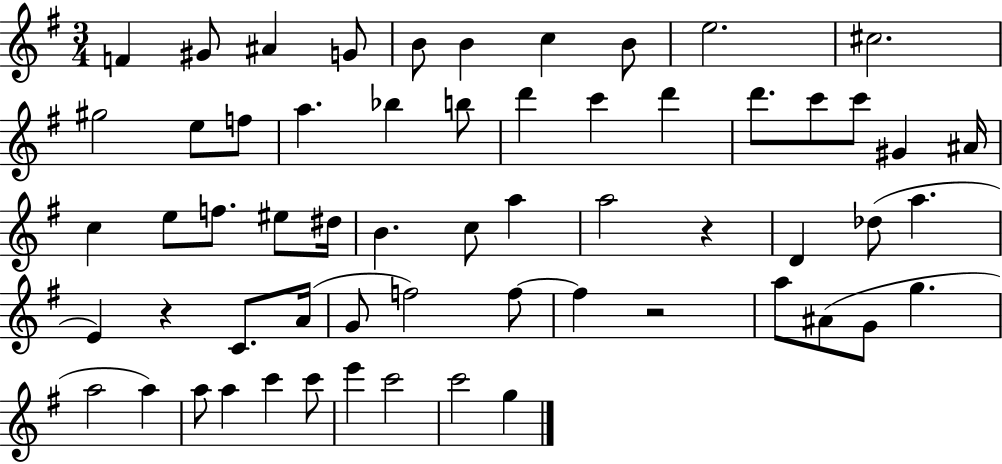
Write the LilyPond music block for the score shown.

{
  \clef treble
  \numericTimeSignature
  \time 3/4
  \key g \major
  f'4 gis'8 ais'4 g'8 | b'8 b'4 c''4 b'8 | e''2. | cis''2. | \break gis''2 e''8 f''8 | a''4. bes''4 b''8 | d'''4 c'''4 d'''4 | d'''8. c'''8 c'''8 gis'4 ais'16 | \break c''4 e''8 f''8. eis''8 dis''16 | b'4. c''8 a''4 | a''2 r4 | d'4 des''8( a''4. | \break e'4) r4 c'8. a'16( | g'8 f''2) f''8~ | f''4 r2 | a''8 ais'8( g'8 g''4. | \break a''2 a''4) | a''8 a''4 c'''4 c'''8 | e'''4 c'''2 | c'''2 g''4 | \break \bar "|."
}